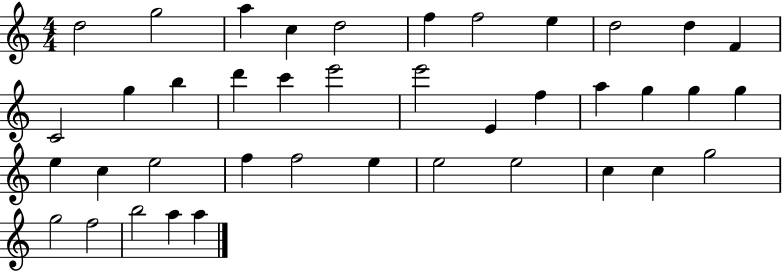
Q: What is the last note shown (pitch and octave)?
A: A5